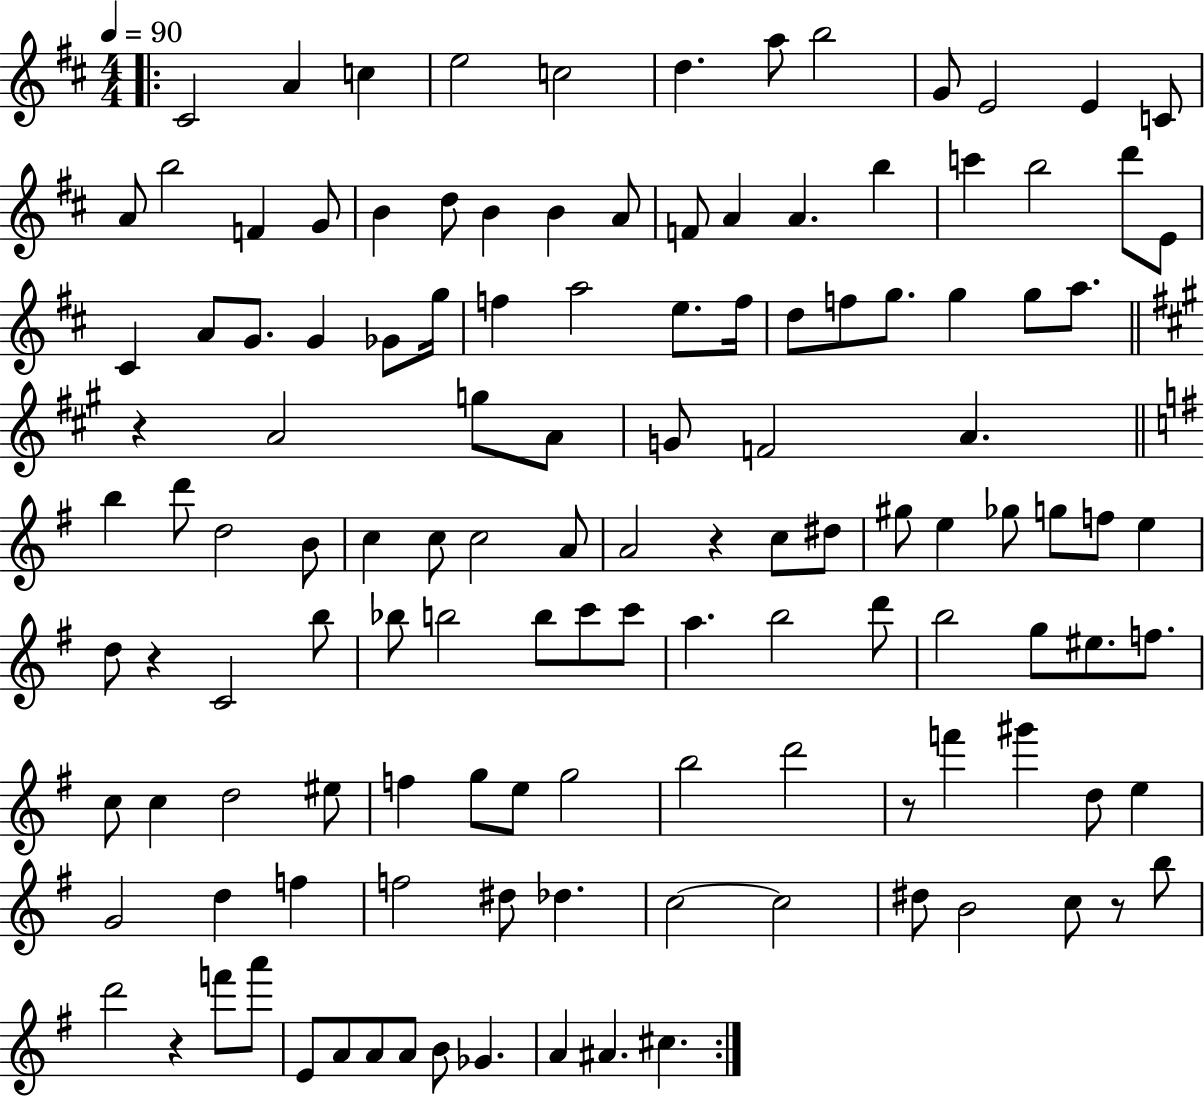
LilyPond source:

{
  \clef treble
  \numericTimeSignature
  \time 4/4
  \key d \major
  \tempo 4 = 90
  \repeat volta 2 { \bar ".|:" cis'2 a'4 c''4 | e''2 c''2 | d''4. a''8 b''2 | g'8 e'2 e'4 c'8 | \break a'8 b''2 f'4 g'8 | b'4 d''8 b'4 b'4 a'8 | f'8 a'4 a'4. b''4 | c'''4 b''2 d'''8 e'8 | \break cis'4 a'8 g'8. g'4 ges'8 g''16 | f''4 a''2 e''8. f''16 | d''8 f''8 g''8. g''4 g''8 a''8. | \bar "||" \break \key a \major r4 a'2 g''8 a'8 | g'8 f'2 a'4. | \bar "||" \break \key g \major b''4 d'''8 d''2 b'8 | c''4 c''8 c''2 a'8 | a'2 r4 c''8 dis''8 | gis''8 e''4 ges''8 g''8 f''8 e''4 | \break d''8 r4 c'2 b''8 | bes''8 b''2 b''8 c'''8 c'''8 | a''4. b''2 d'''8 | b''2 g''8 eis''8. f''8. | \break c''8 c''4 d''2 eis''8 | f''4 g''8 e''8 g''2 | b''2 d'''2 | r8 f'''4 gis'''4 d''8 e''4 | \break g'2 d''4 f''4 | f''2 dis''8 des''4. | c''2~ c''2 | dis''8 b'2 c''8 r8 b''8 | \break d'''2 r4 f'''8 a'''8 | e'8 a'8 a'8 a'8 b'8 ges'4. | a'4 ais'4. cis''4. | }
}